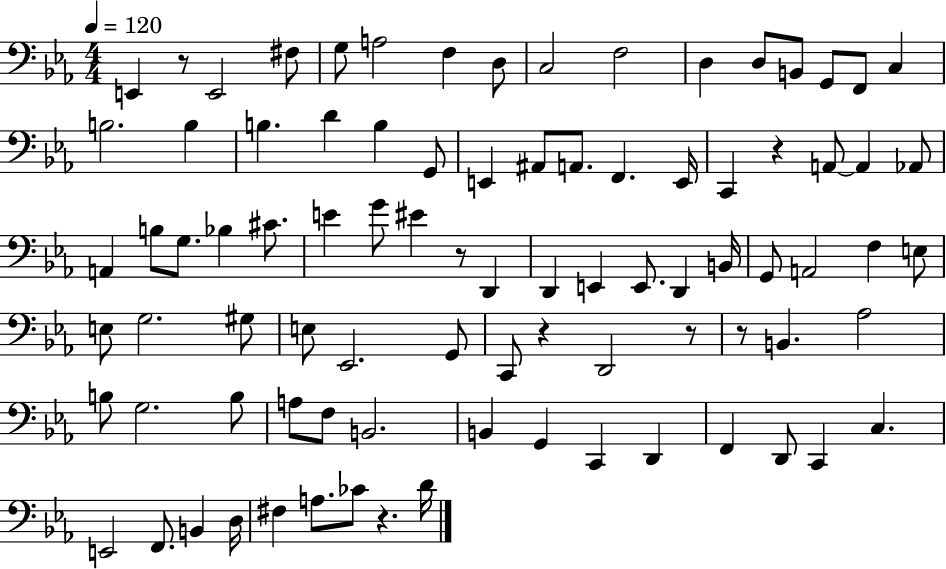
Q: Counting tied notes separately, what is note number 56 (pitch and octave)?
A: D2